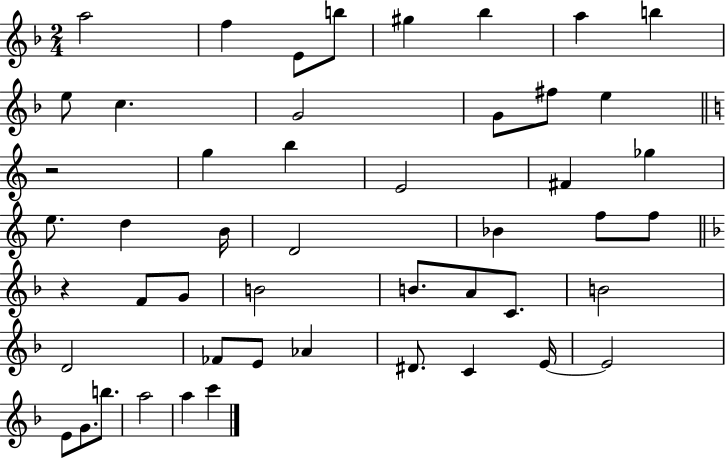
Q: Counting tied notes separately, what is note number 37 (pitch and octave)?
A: Ab4